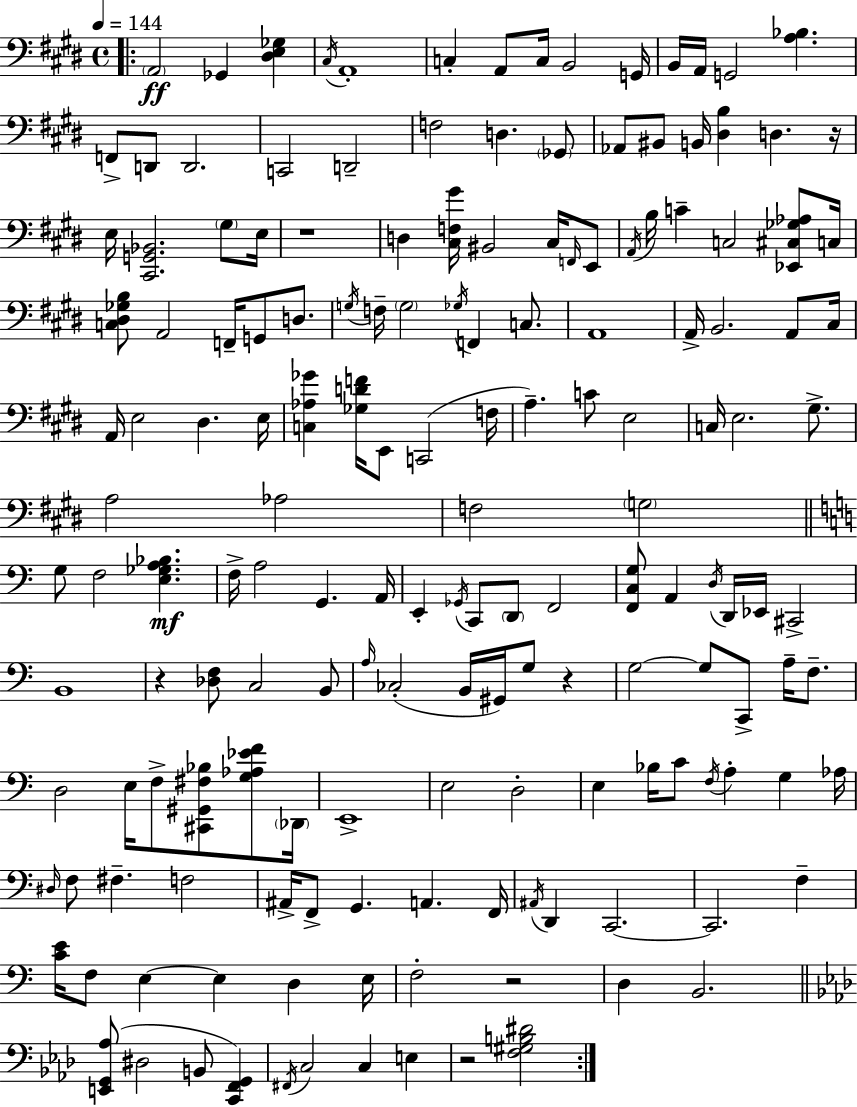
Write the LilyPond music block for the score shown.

{
  \clef bass
  \time 4/4
  \defaultTimeSignature
  \key e \major
  \tempo 4 = 144
  \repeat volta 2 { \bar ".|:" \parenthesize a,2\ff ges,4 <dis e ges>4 | \acciaccatura { cis16 } a,1-. | c4-. a,8 c16 b,2 g,16 | b,16 a,16 g,2 <a bes>4. | \break f,8-> d,8 d,2. | c,2 d,2-- | f2 d4. \parenthesize ges,8 | aes,8 bis,8 b,16 <dis b>4 d4. r16 | \break e16 <cis, g, bes,>2. \parenthesize gis8 e16 | r1 | d4 <cis f gis'>16 bis,2 cis16 \grace { f,16 } e,8 | \acciaccatura { a,16 } b16 c'4-- c2 <ees, cis ges aes>8 c16 | \break <c dis ges b>8 a,2 f,16-- g,8 d8. | \acciaccatura { g16 } f16-- \parenthesize g2 \acciaccatura { ges16 } f,4 c8. | a,1 | a,16-> b,2. a,8 cis16 | \break a,16 e2 dis4. e16 | <c aes ges'>4 <ges d' f'>16 e,8 c,2( f16 | a4.--) c'8 e2 | c16 e2. gis8.-> | \break a2 aes2 | f2 \parenthesize g2 | \bar "||" \break \key c \major g8 f2 <e ges a bes>4.\mf | f16-> a2 g,4. a,16 | e,4-. \acciaccatura { ges,16 } c,8 \parenthesize d,8 f,2 | <f, c g>8 a,4 \acciaccatura { d16 } d,16 ees,16 cis,2-> | \break b,1 | r4 <des f>8 c2 b,8 | \grace { a16 }( ces2-. b,16 gis,16) g8 r4 | g2~ g8 c,8-> a16-- f8.-- | \break d2 e16 f8-> <cis, gis, fis bes>8 <g aes ees' f'>8 \parenthesize des,16 | e,1-> | e2 d2-. | e4 bes16 c'8 \acciaccatura { f16 } a4-. g4 aes16 | \break \grace { dis16 } f8 fis4.-- f2 | ais,16-> f,8-> g,4. a,4. f,16 | \acciaccatura { ais,16 } d,4 c,2.~ | c,2. f4-- | \break <c' e'>16 f8 e4~ e4 d4 e16 | f2-. r2 | d4 b,2. | \bar "||" \break \key aes \major <e, g, aes>8( dis2 b,8 <c, f, g,>4) | \acciaccatura { fis,16 } c2 c4 e4 | r2 <f gis b dis'>2 | }
}